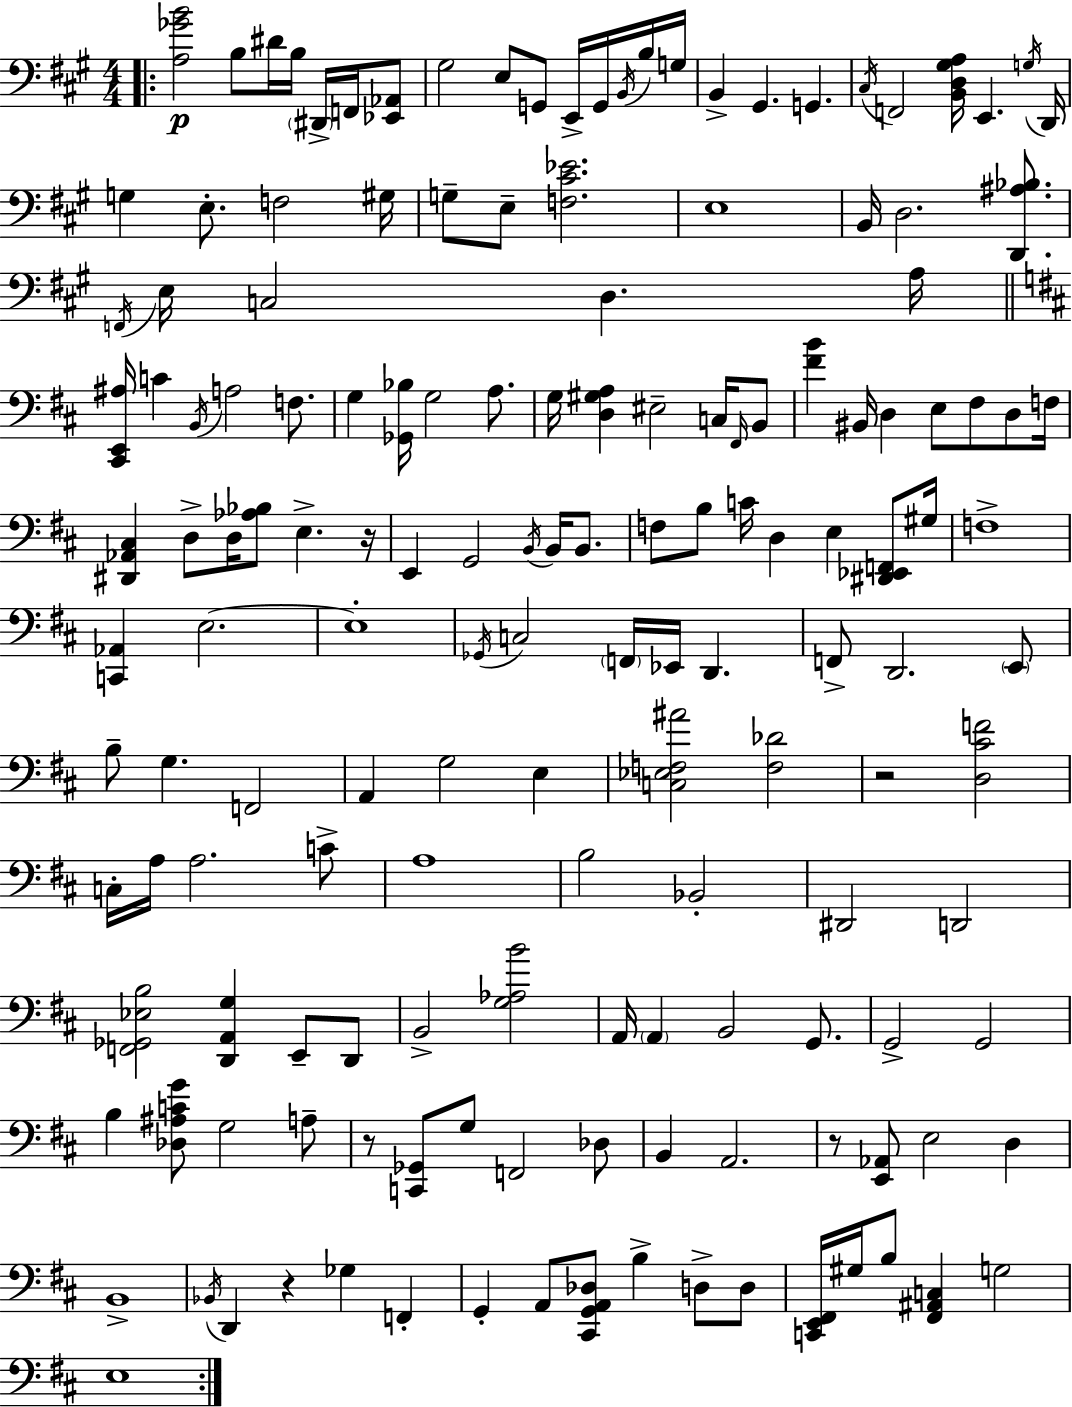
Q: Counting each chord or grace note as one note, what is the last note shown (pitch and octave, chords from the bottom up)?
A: E3